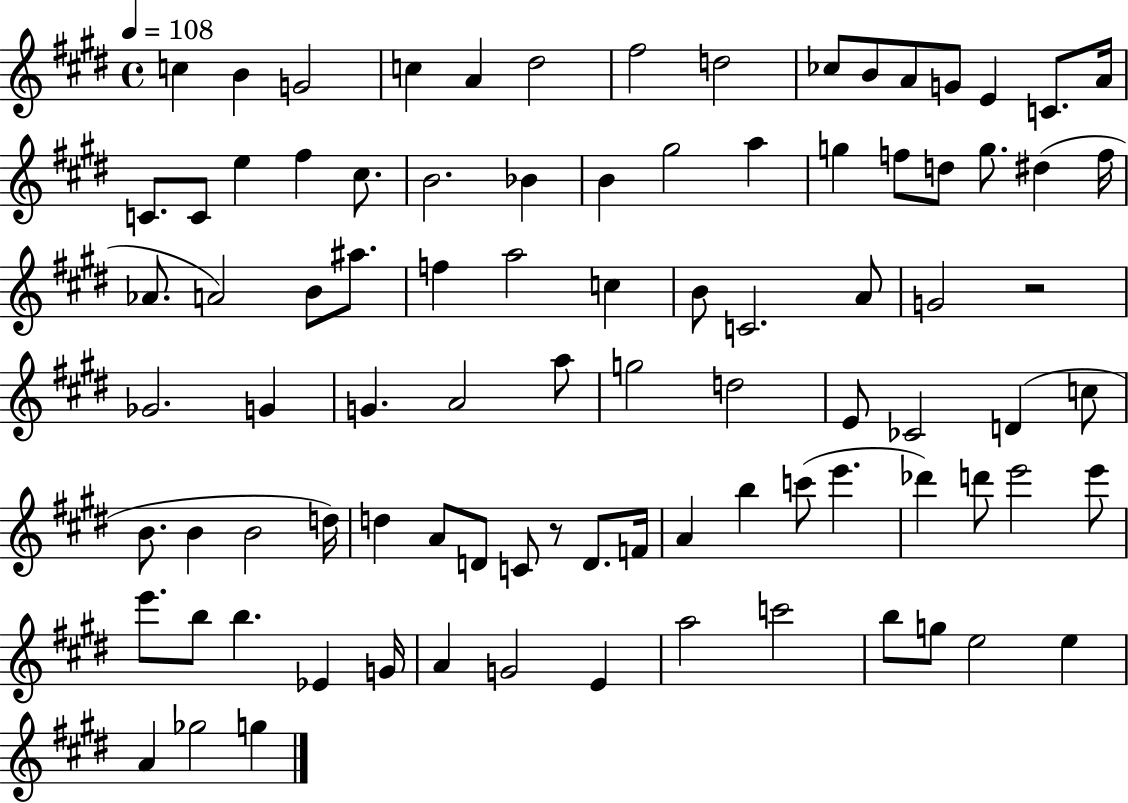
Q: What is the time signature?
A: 4/4